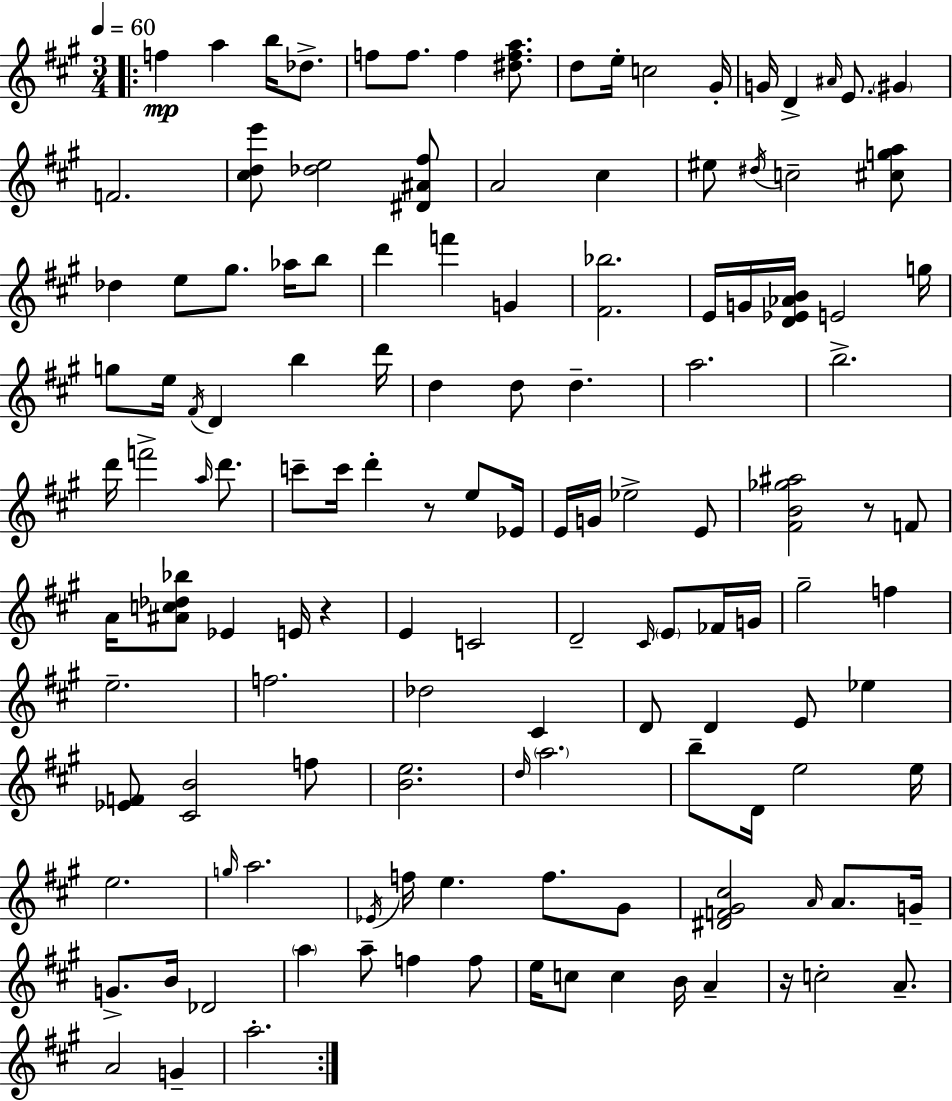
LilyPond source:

{
  \clef treble
  \numericTimeSignature
  \time 3/4
  \key a \major
  \tempo 4 = 60
  \repeat volta 2 { \bar ".|:" f''4\mp a''4 b''16 des''8.-> | f''8 f''8. f''4 <dis'' f'' a''>8. | d''8 e''16-. c''2 gis'16-. | g'16 d'4-> \grace { ais'16 } e'8. \parenthesize gis'4 | \break f'2. | <cis'' d'' e'''>8 <des'' e''>2 <dis' ais' fis''>8 | a'2 cis''4 | eis''8 \acciaccatura { dis''16 } c''2-- <cis'' g'' a''>8 | \break des''4 e''8 gis''8. aes''16 b''8 | d'''4 f'''4 g'4 | <fis' bes''>2. | e'16 g'16 <d' ees' aes' b'>16 e'2 g''16 | \break g''8 e''16 \acciaccatura { fis'16 } d'4 b''4 d'''16 | d''4 d''8 d''4.-- | a''2. | b''2.-> | \break d'''16 f'''2-> \grace { a''16 } d'''8. | c'''8-- c'''16 d'''4-. r8 e''8 ees'16 | e'16 g'16 ees''2-> e'8 | <fis' b' ges'' ais''>2 r8 f'8 | \break a'16 <ais' c'' des'' bes''>8 ees'4 e'16 r4 | e'4 c'2 | d'2-- \grace { cis'16 } \parenthesize e'8 fes'16 g'16 | gis''2-- f''4 | \break e''2.-- | f''2. | des''2 cis'4 | d'8 d'4 e'8 ees''4 | \break <ees' f'>8 <cis' b'>2 f''8 | <b' e''>2. | \grace { d''16 } \parenthesize a''2. | b''8-- d'16 e''2 e''16 | \break e''2. | \grace { g''16 } a''2. | \acciaccatura { ees'16 } f''16 e''4. f''8. gis'8 | <dis' f' gis' cis''>2 \grace { a'16 } a'8. g'16-- | \break g'8.-> b'16 des'2 | \parenthesize a''4 a''8-- f''4 f''8 | e''16 c''8 c''4 b'16 a'4-- | r16 c''2-. a'8.-- | \break a'2 g'4-- | a''2.-. | }
}